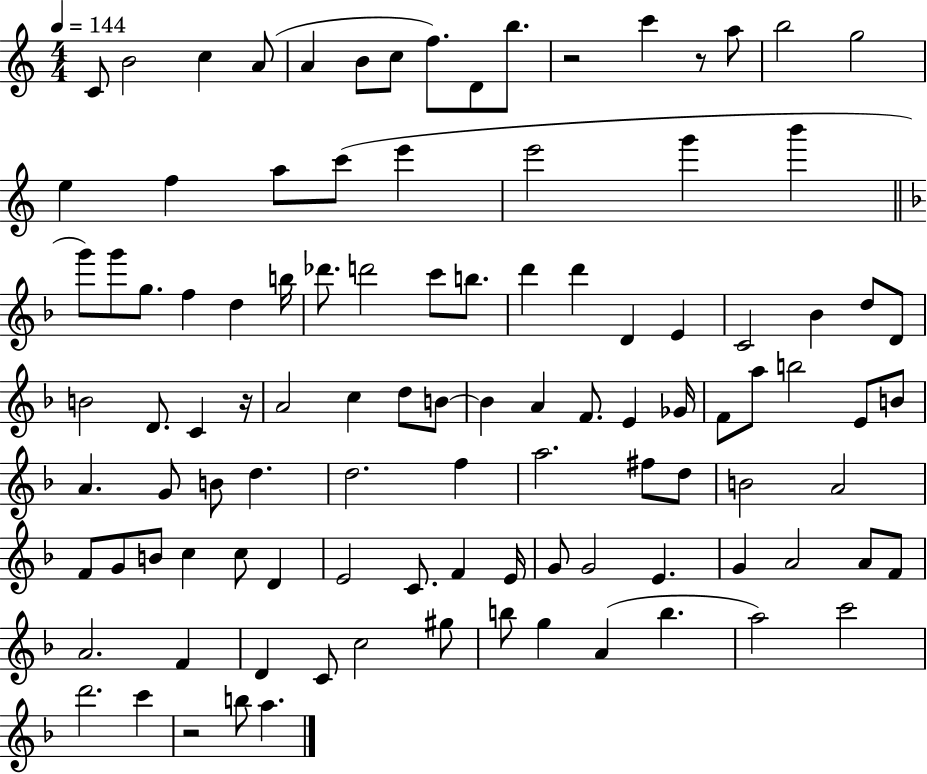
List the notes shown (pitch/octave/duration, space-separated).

C4/e B4/h C5/q A4/e A4/q B4/e C5/e F5/e. D4/e B5/e. R/h C6/q R/e A5/e B5/h G5/h E5/q F5/q A5/e C6/e E6/q E6/h G6/q B6/q G6/e G6/e G5/e. F5/q D5/q B5/s Db6/e. D6/h C6/e B5/e. D6/q D6/q D4/q E4/q C4/h Bb4/q D5/e D4/e B4/h D4/e. C4/q R/s A4/h C5/q D5/e B4/e B4/q A4/q F4/e. E4/q Gb4/s F4/e A5/e B5/h E4/e B4/e A4/q. G4/e B4/e D5/q. D5/h. F5/q A5/h. F#5/e D5/e B4/h A4/h F4/e G4/e B4/e C5/q C5/e D4/q E4/h C4/e. F4/q E4/s G4/e G4/h E4/q. G4/q A4/h A4/e F4/e A4/h. F4/q D4/q C4/e C5/h G#5/e B5/e G5/q A4/q B5/q. A5/h C6/h D6/h. C6/q R/h B5/e A5/q.